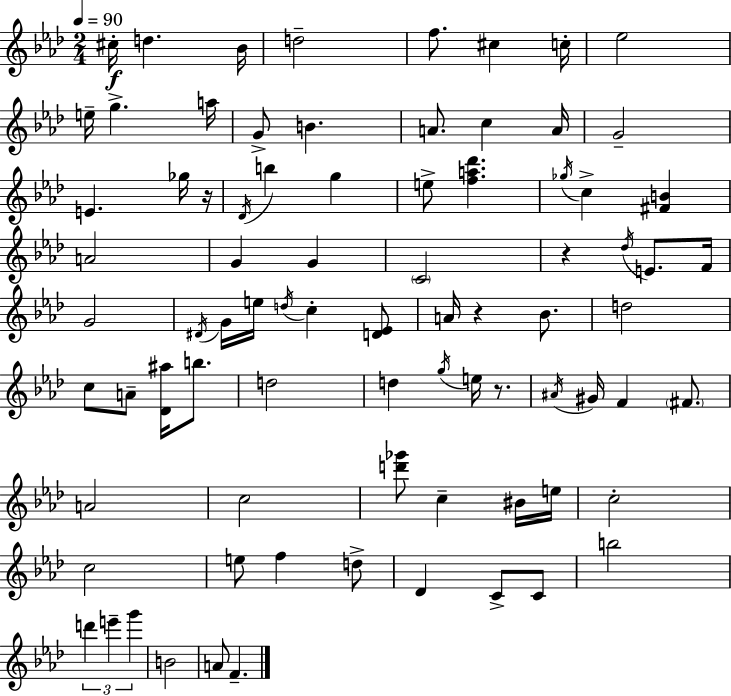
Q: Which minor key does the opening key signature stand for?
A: F minor